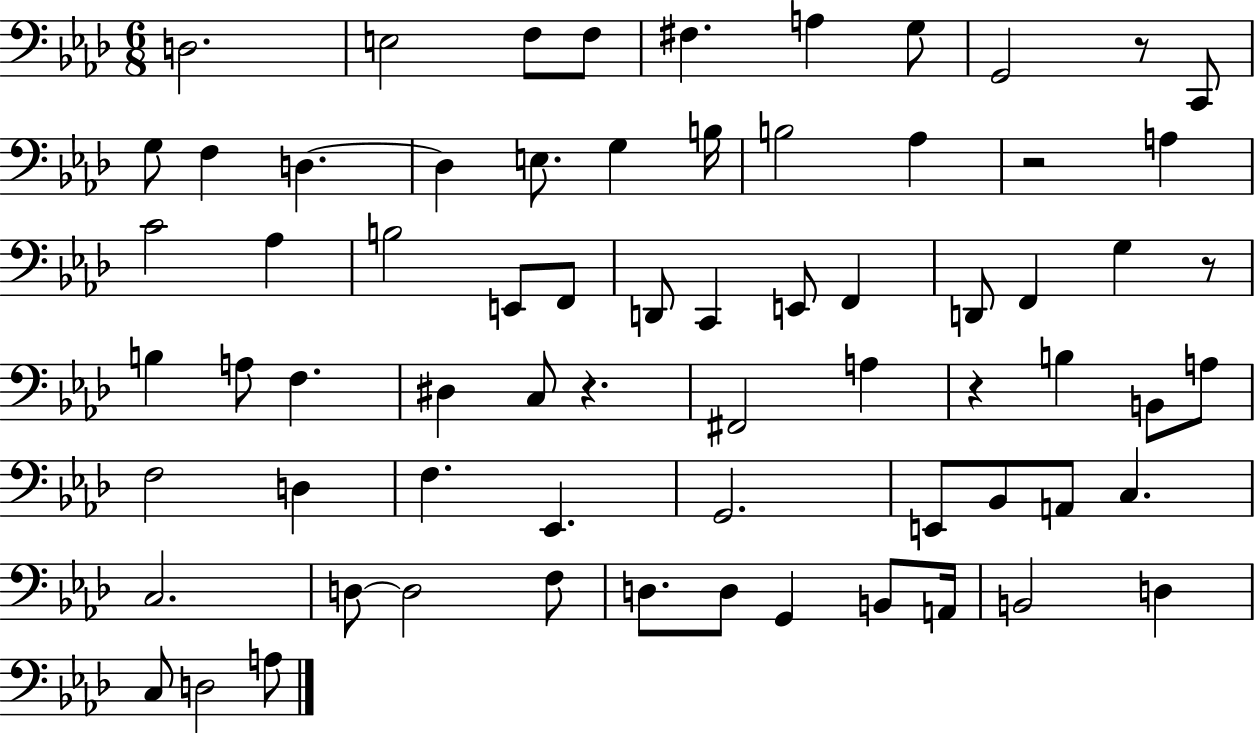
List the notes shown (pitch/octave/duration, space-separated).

D3/h. E3/h F3/e F3/e F#3/q. A3/q G3/e G2/h R/e C2/e G3/e F3/q D3/q. D3/q E3/e. G3/q B3/s B3/h Ab3/q R/h A3/q C4/h Ab3/q B3/h E2/e F2/e D2/e C2/q E2/e F2/q D2/e F2/q G3/q R/e B3/q A3/e F3/q. D#3/q C3/e R/q. F#2/h A3/q R/q B3/q B2/e A3/e F3/h D3/q F3/q. Eb2/q. G2/h. E2/e Bb2/e A2/e C3/q. C3/h. D3/e D3/h F3/e D3/e. D3/e G2/q B2/e A2/s B2/h D3/q C3/e D3/h A3/e